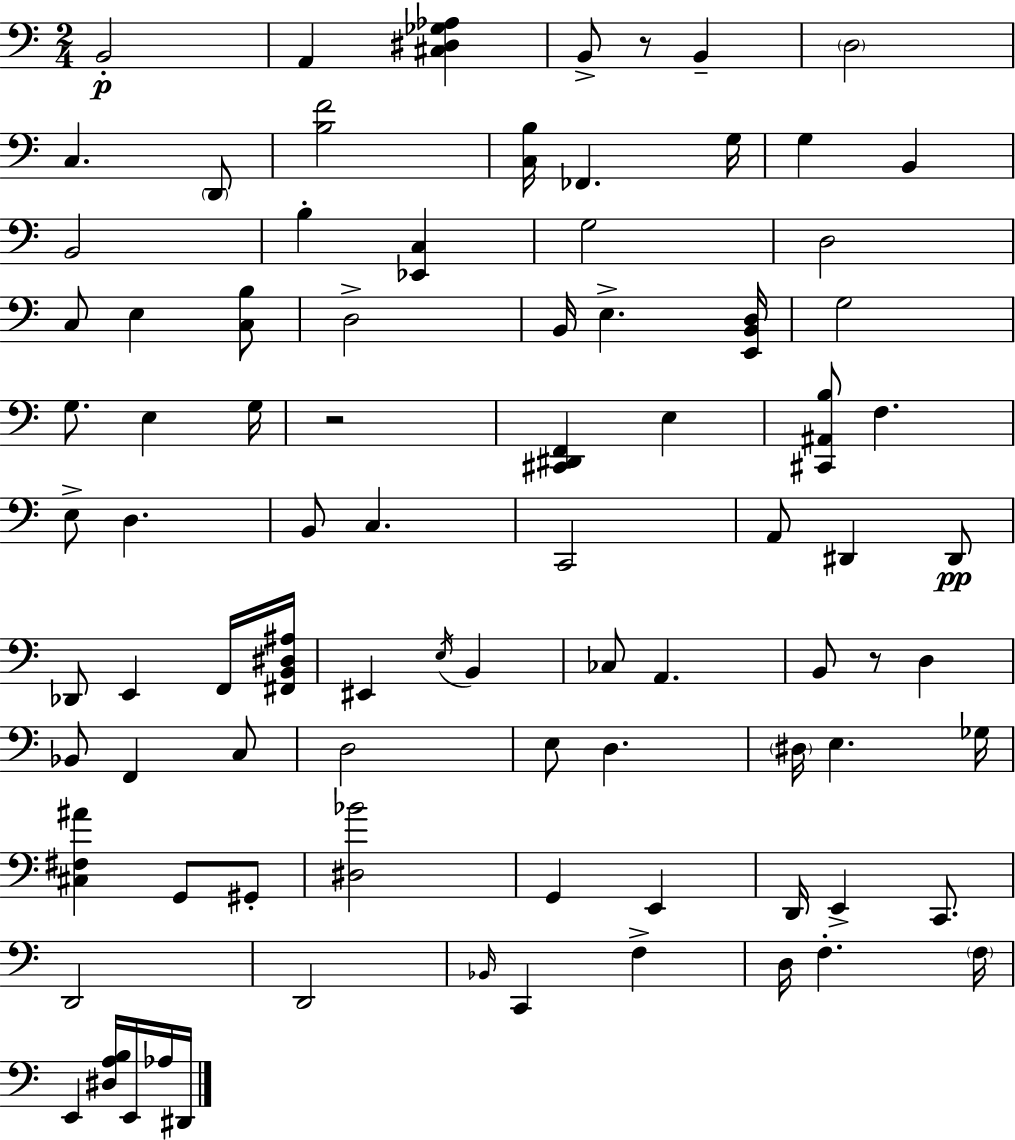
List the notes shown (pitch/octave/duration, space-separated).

B2/h A2/q [C#3,D#3,Gb3,Ab3]/q B2/e R/e B2/q D3/h C3/q. D2/e [B3,F4]/h [C3,B3]/s Fb2/q. G3/s G3/q B2/q B2/h B3/q [Eb2,C3]/q G3/h D3/h C3/e E3/q [C3,B3]/e D3/h B2/s E3/q. [E2,B2,D3]/s G3/h G3/e. E3/q G3/s R/h [C#2,D#2,F2]/q E3/q [C#2,A#2,B3]/e F3/q. E3/e D3/q. B2/e C3/q. C2/h A2/e D#2/q D#2/e Db2/e E2/q F2/s [F#2,B2,D#3,A#3]/s E#2/q {E3/s} B2/q Cb3/e A2/q. B2/e R/e D3/q Bb2/e F2/q C3/e D3/h E3/e D3/q. D#3/s E3/q. Gb3/s [C#3,F#3,A#4]/q G2/e G#2/e [D#3,Bb4]/h G2/q E2/q D2/s E2/q C2/e. D2/h D2/h {Bb2/s} C2/q F3/q D3/s F3/q. F3/s E2/q [D#3,A3,B3]/s E2/s Ab3/s D#2/s